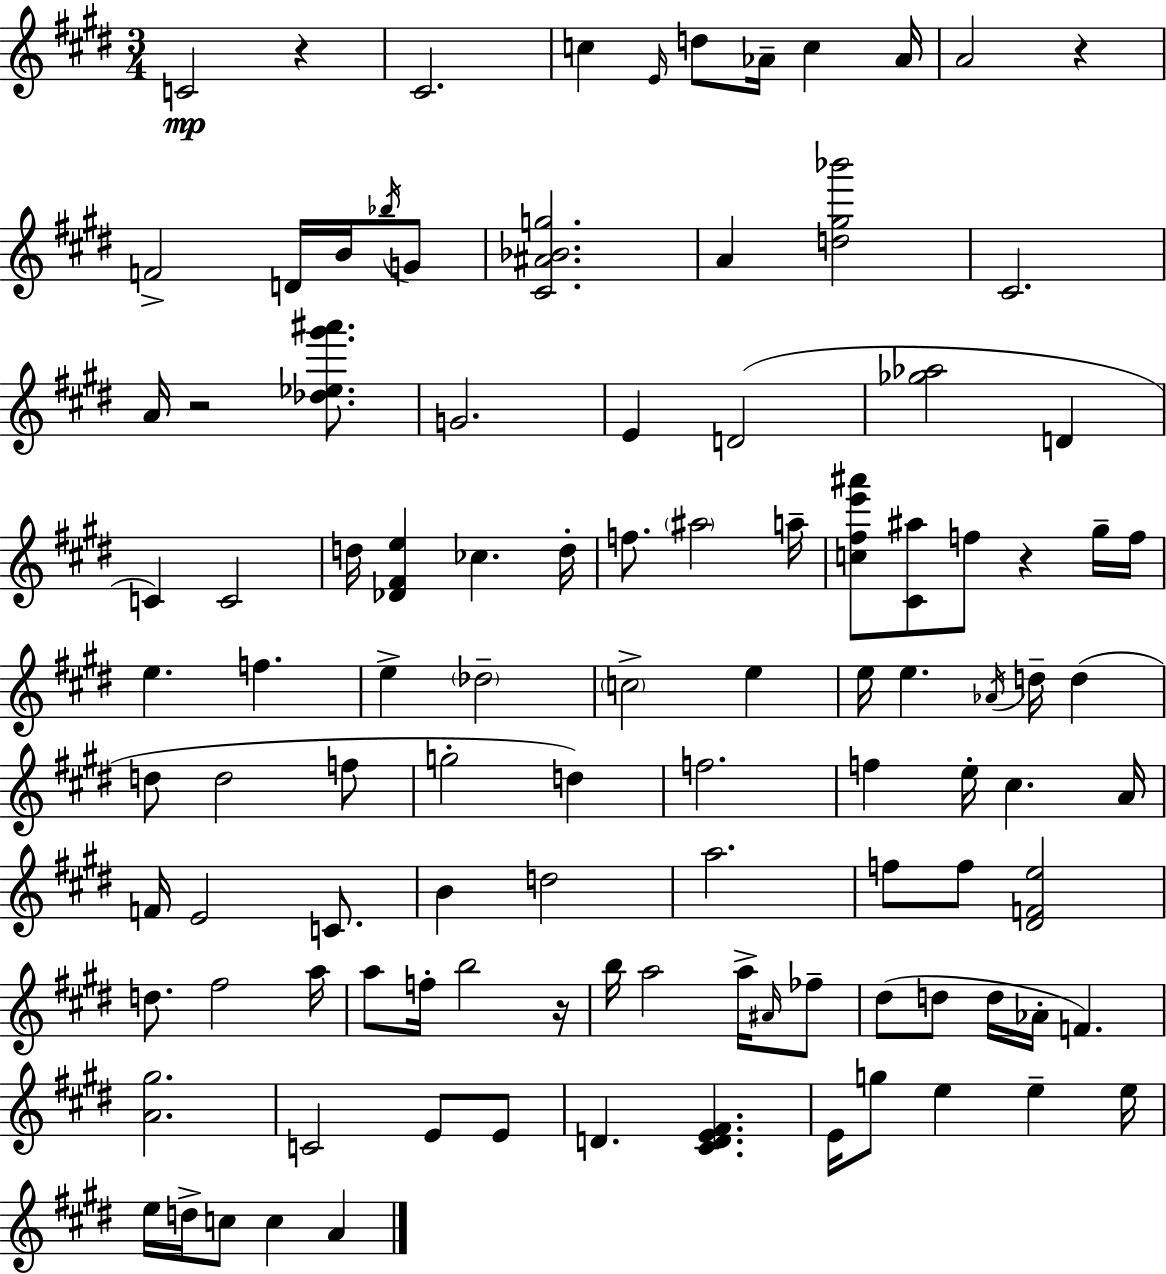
X:1
T:
M:3/4
L:1/8
K:E
!mp!=C4 z2 | C6 | =c2 {E/2} =d !tenuto!_A/2 =c2 _A/2 | A4 z2 |
!accent!=F4 =D/2 B/2 {/_b/2} =G | [C^A_B=g]6 | A2 [=dg_b']4 | C6 |
A/2 z4 [_d_eg'^a']3/2 | =G6 | E2 (=D4 | [_g_a]4 =D2 |
=C2) =C4 | =d/2 [_DFe]2 _c3 .=d/2 | =f3/2 ^a4 !tenuto!=a/2 | [=cfe'^a'] [^C^a] =f z2 !tenuto!g/2 =f/2 |
e3 =f3 | !accent!e2 !tenuto!_d4 | !accent!=c4 e2 | e/2 e3 {/_A/2} !tenuto!=d/2 (=d2 |
=d =d4 =f | .=g4 =d2) | =f6 | =f2 .e/2 c3 A/2 |
=F/2 E4 =C3/2 | B2 =d4 | a6 | =f =f [D=Fe]4 |
=d3/2 f4 a/2 | a .=f/2 b4 z/2 | b/2 a4 !accent!a/2 {^A/2} !tenuto!_f | (d =d =d/2 ._A/2 =F3) |
[Ag]6 | =C4 E E | =D3 [C=DEF]3 | E/2 =g e2 !tenuto!e2 e/2 |
e/2 !accent!=d/2 =c =c2 A2 |]